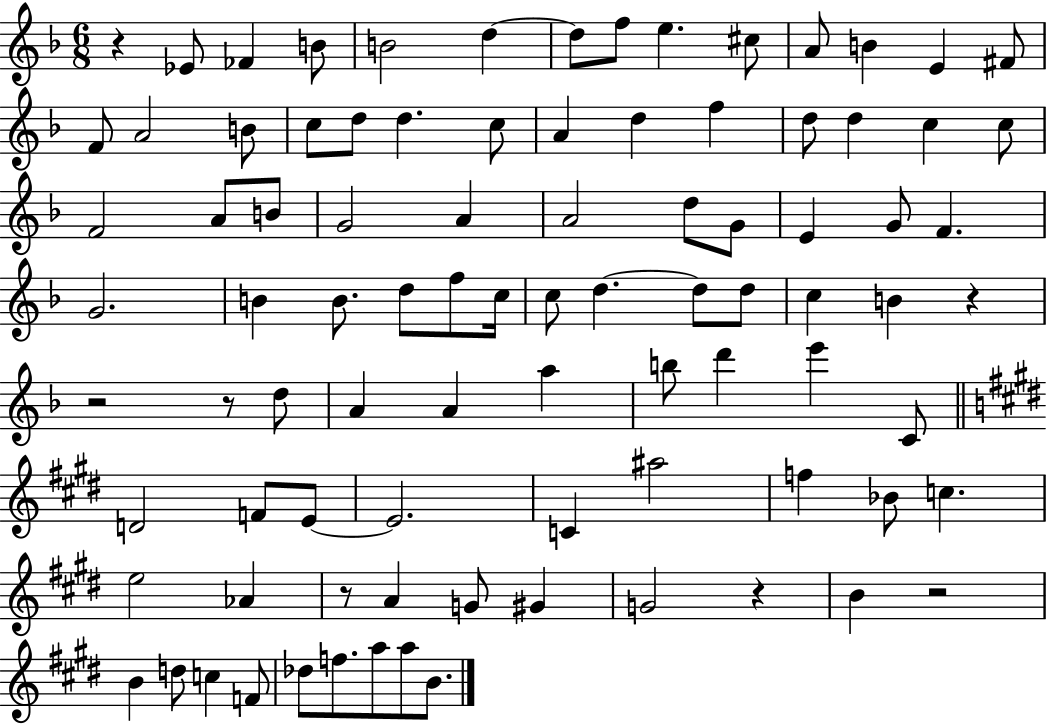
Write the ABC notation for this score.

X:1
T:
M:6/8
L:1/8
K:F
z2 _E _F2 =B | =B4 d2- | d f e3 ^c | A =B2 E2 ^F |
F A4 =B | c d d3 c | A2 d2 f2 | d d2 c2 c |
F4 A =B | G4 A2 | A4 d G | E2 G F3 |
G6 | =B2 =B3/2 d f c/2 | c d3- d d | c2 =B2 z2 |
z4 z d | A2 A2 a2 | =b d'2 e'2 C ||
K:E
=D4 =F E- | E6 | =C2 ^a4 | =f2 _B =c3 |
e4 _A2 | z A2 =G ^G2 | =G4 z2 | B2 z4 |
B2 =d =c2 =F | _d =f3/2 a a B3/2 |]